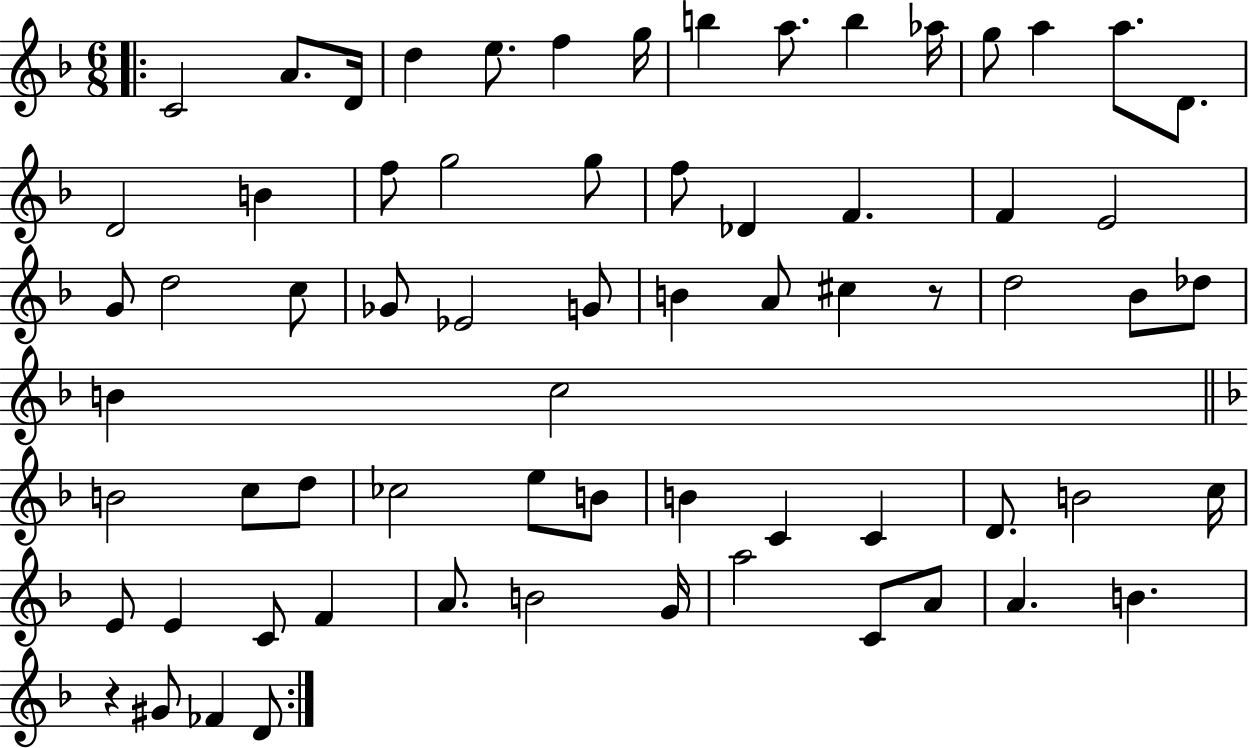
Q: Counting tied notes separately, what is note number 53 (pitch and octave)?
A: E4